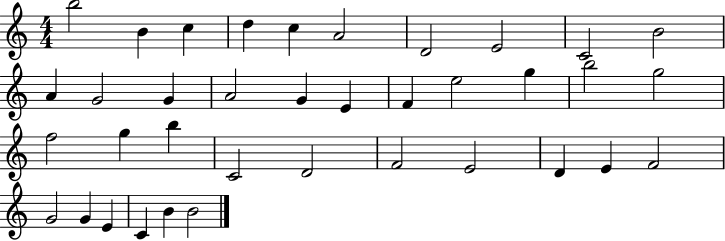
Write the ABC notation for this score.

X:1
T:
M:4/4
L:1/8
K:C
b4 B2 c2 | d2 c2 A4 | D4 E4 | C4 B4 |
A2 G4 G2 | A4 G2 E2 | F2 e4 g2 | b4 g4 |
f4 g2 b2 | C4 D4 | F4 E4 | D2 E2 F4 |
G4 G2 E2 | C2 B2 B4 |]